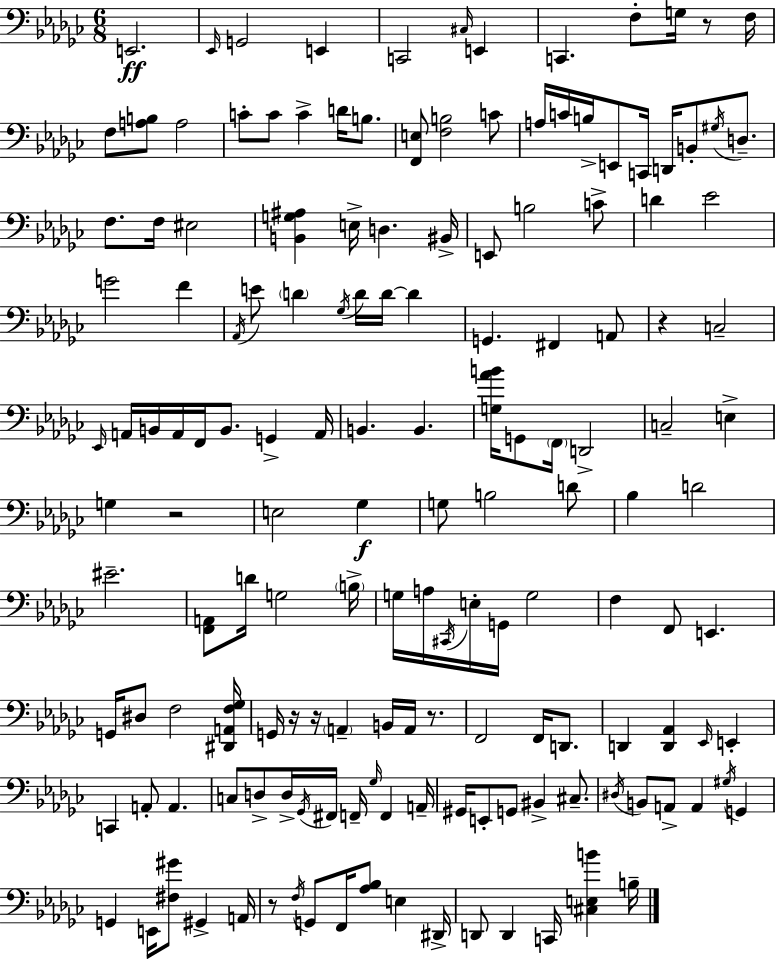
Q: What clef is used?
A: bass